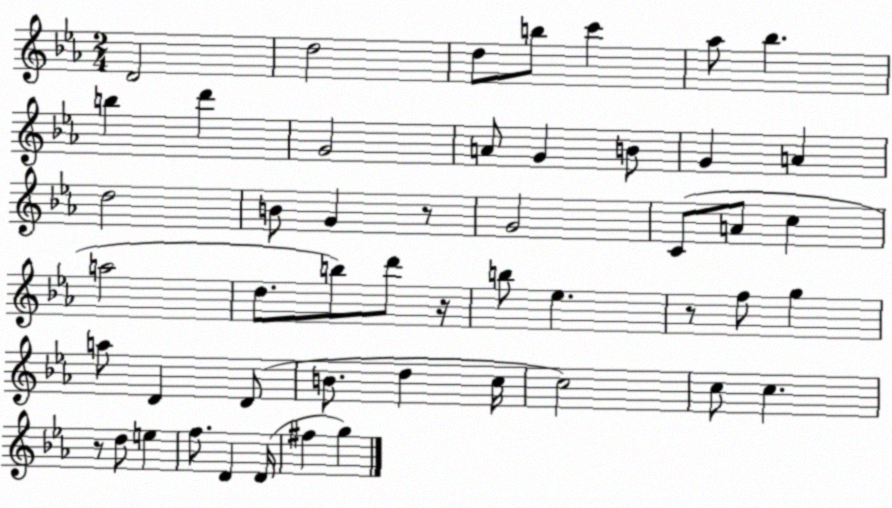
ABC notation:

X:1
T:
M:2/4
L:1/8
K:Eb
D4 | d4 | d =b c'2 | a b3 |
=b2 d'2 | G4 | =A G2 =B | G2 =A2 |
d4 | =B G2 z | G4 | (C =A c2 |
=a4 | d3/2 =b) d' z/2 | =b e3 | z f g2 |
=a D2 (D | =B3/2 d2 c/2 | c4) | c c3 |
z d =e2 | f3/2 D2 (D/2 | ^f2 g2) |]